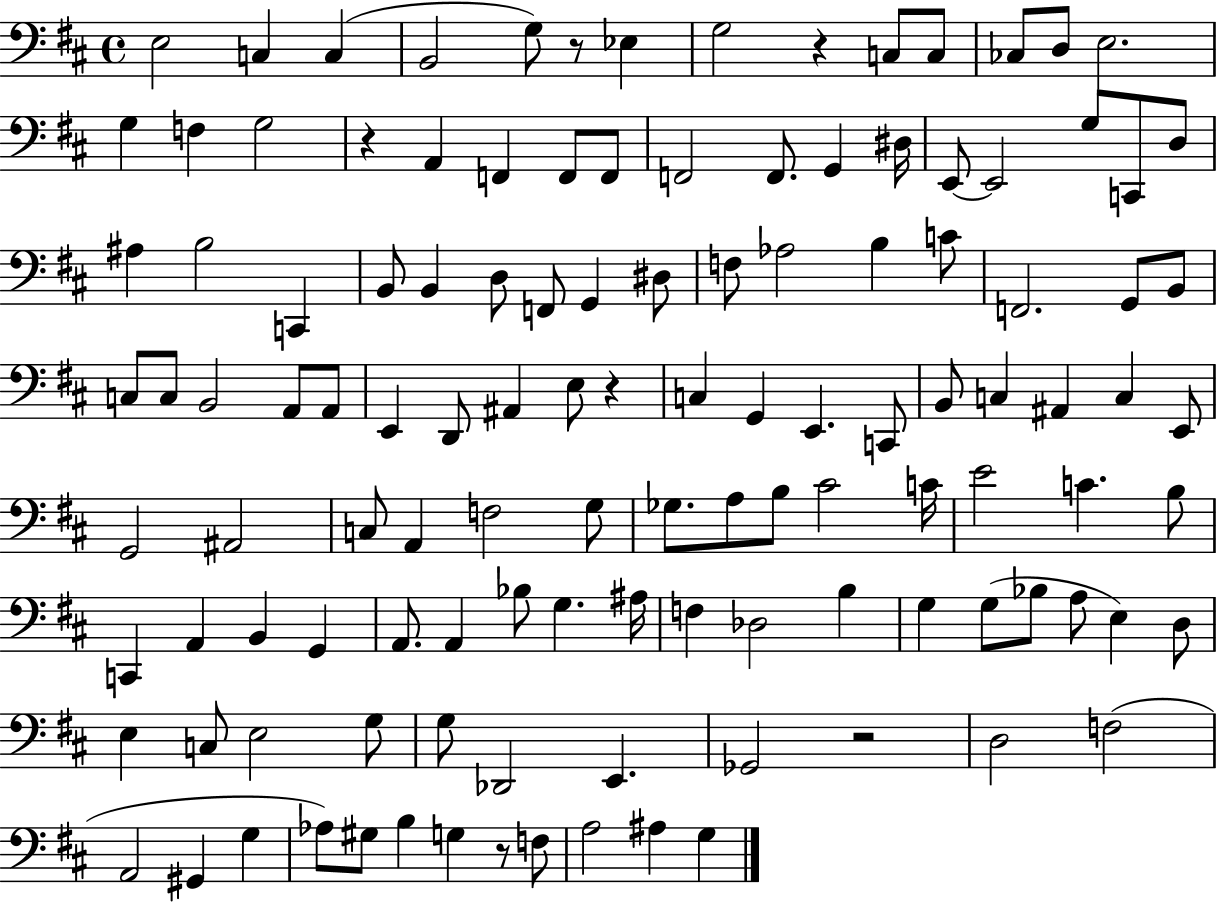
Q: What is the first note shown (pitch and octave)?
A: E3